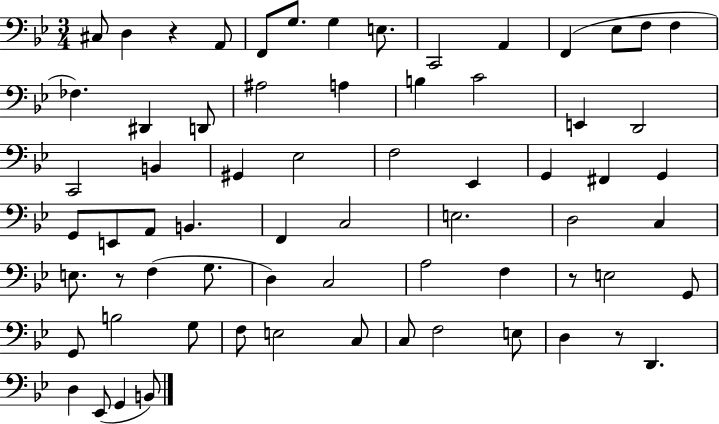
C#3/e D3/q R/q A2/e F2/e G3/e. G3/q E3/e. C2/h A2/q F2/q Eb3/e F3/e F3/q Fb3/q. D#2/q D2/e A#3/h A3/q B3/q C4/h E2/q D2/h C2/h B2/q G#2/q Eb3/h F3/h Eb2/q G2/q F#2/q G2/q G2/e E2/e A2/e B2/q. F2/q C3/h E3/h. D3/h C3/q E3/e. R/e F3/q G3/e. D3/q C3/h A3/h F3/q R/e E3/h G2/e G2/e B3/h G3/e F3/e E3/h C3/e C3/e F3/h E3/e D3/q R/e D2/q. D3/q Eb2/e G2/q B2/e